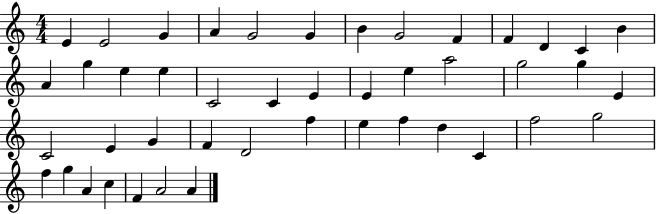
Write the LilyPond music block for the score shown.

{
  \clef treble
  \numericTimeSignature
  \time 4/4
  \key c \major
  e'4 e'2 g'4 | a'4 g'2 g'4 | b'4 g'2 f'4 | f'4 d'4 c'4 b'4 | \break a'4 g''4 e''4 e''4 | c'2 c'4 e'4 | e'4 e''4 a''2 | g''2 g''4 e'4 | \break c'2 e'4 g'4 | f'4 d'2 f''4 | e''4 f''4 d''4 c'4 | f''2 g''2 | \break f''4 g''4 a'4 c''4 | f'4 a'2 a'4 | \bar "|."
}